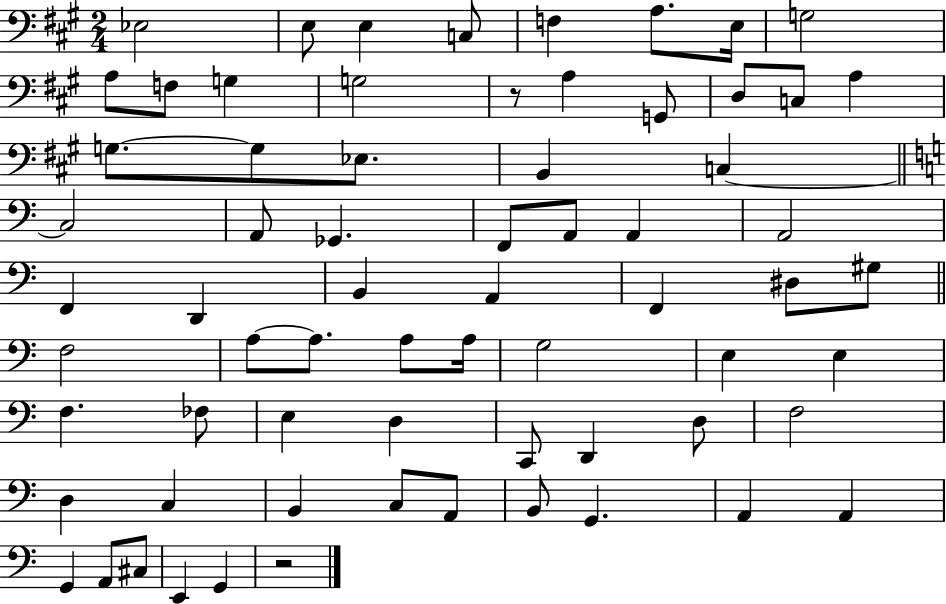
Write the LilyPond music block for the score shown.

{
  \clef bass
  \numericTimeSignature
  \time 2/4
  \key a \major
  ees2 | e8 e4 c8 | f4 a8. e16 | g2 | \break a8 f8 g4 | g2 | r8 a4 g,8 | d8 c8 a4 | \break g8.~ g8 ees8. | b,4 c4~ | \bar "||" \break \key a \minor c2 | a,8 ges,4. | f,8 a,8 a,4 | a,2 | \break f,4 d,4 | b,4 a,4 | f,4 dis8 gis8 | \bar "||" \break \key c \major f2 | a8~ a8. a8 a16 | g2 | e4 e4 | \break f4. fes8 | e4 d4 | c,8 d,4 d8 | f2 | \break d4 c4 | b,4 c8 a,8 | b,8 g,4. | a,4 a,4 | \break g,4 a,8 cis8 | e,4 g,4 | r2 | \bar "|."
}